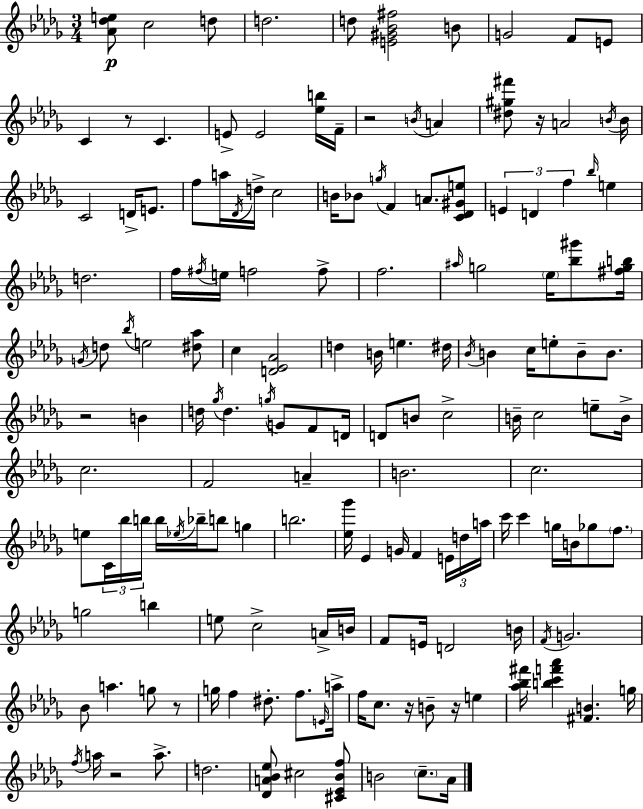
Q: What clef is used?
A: treble